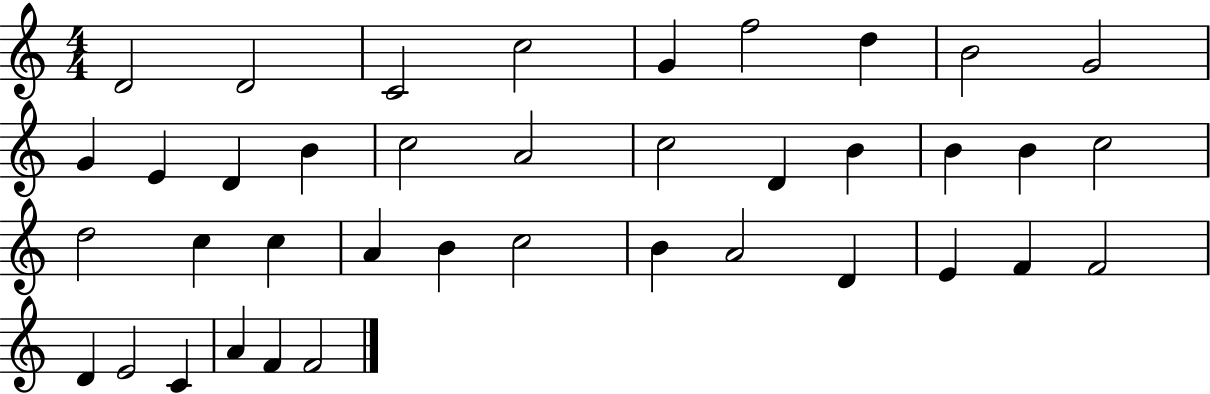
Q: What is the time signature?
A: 4/4